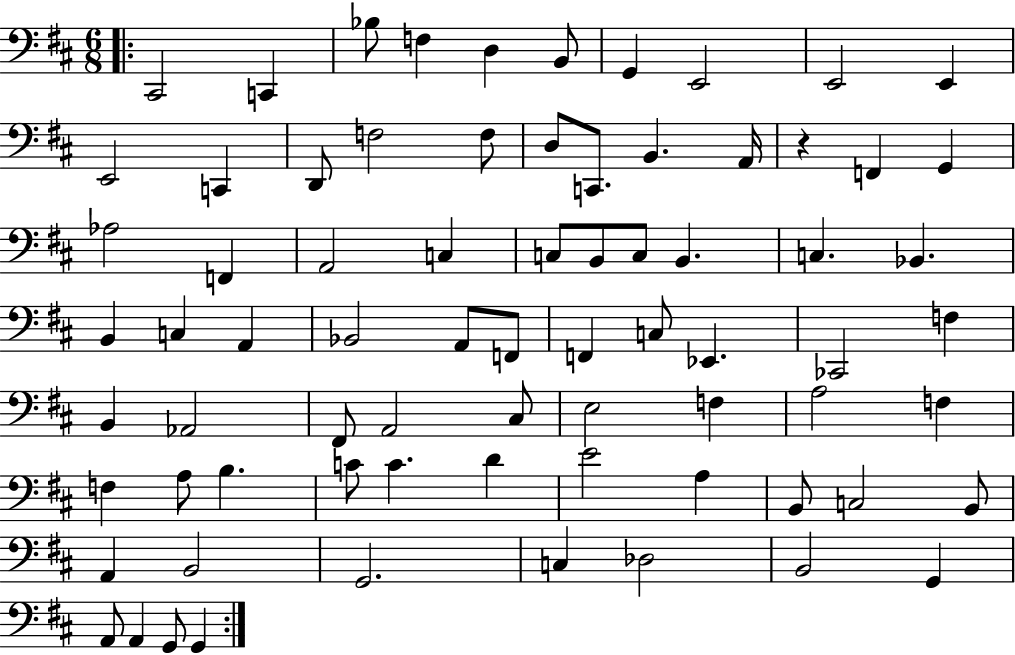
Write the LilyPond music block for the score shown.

{
  \clef bass
  \numericTimeSignature
  \time 6/8
  \key d \major
  \repeat volta 2 { \bar ".|:" cis,2 c,4 | bes8 f4 d4 b,8 | g,4 e,2 | e,2 e,4 | \break e,2 c,4 | d,8 f2 f8 | d8 c,8. b,4. a,16 | r4 f,4 g,4 | \break aes2 f,4 | a,2 c4 | c8 b,8 c8 b,4. | c4. bes,4. | \break b,4 c4 a,4 | bes,2 a,8 f,8 | f,4 c8 ees,4. | ces,2 f4 | \break b,4 aes,2 | fis,8 a,2 cis8 | e2 f4 | a2 f4 | \break f4 a8 b4. | c'8 c'4. d'4 | e'2 a4 | b,8 c2 b,8 | \break a,4 b,2 | g,2. | c4 des2 | b,2 g,4 | \break a,8 a,4 g,8 g,4 | }
}